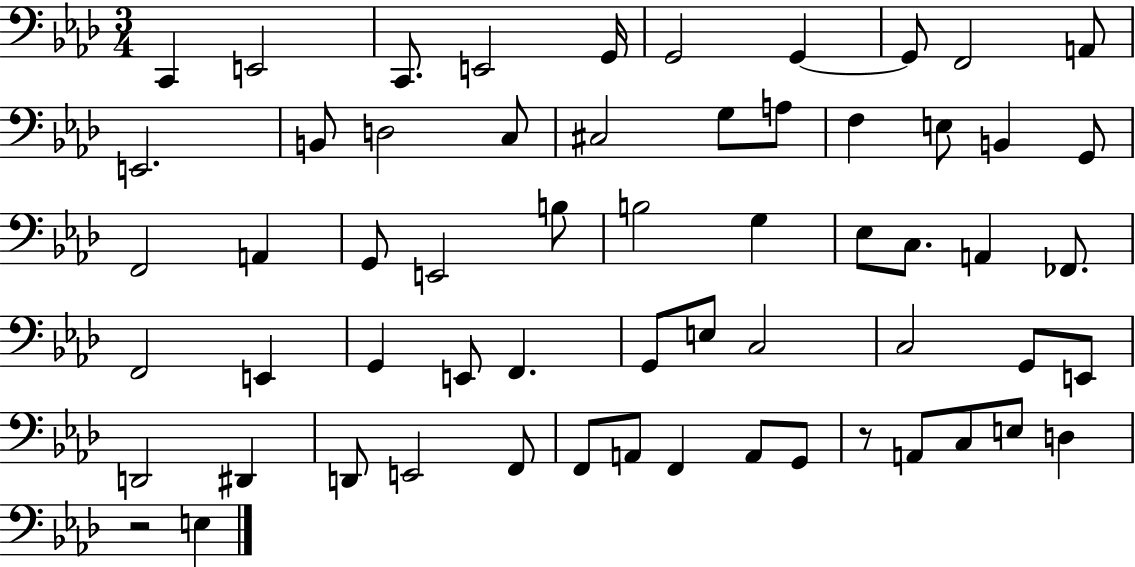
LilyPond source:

{
  \clef bass
  \numericTimeSignature
  \time 3/4
  \key aes \major
  c,4 e,2 | c,8. e,2 g,16 | g,2 g,4~ | g,8 f,2 a,8 | \break e,2. | b,8 d2 c8 | cis2 g8 a8 | f4 e8 b,4 g,8 | \break f,2 a,4 | g,8 e,2 b8 | b2 g4 | ees8 c8. a,4 fes,8. | \break f,2 e,4 | g,4 e,8 f,4. | g,8 e8 c2 | c2 g,8 e,8 | \break d,2 dis,4 | d,8 e,2 f,8 | f,8 a,8 f,4 a,8 g,8 | r8 a,8 c8 e8 d4 | \break r2 e4 | \bar "|."
}